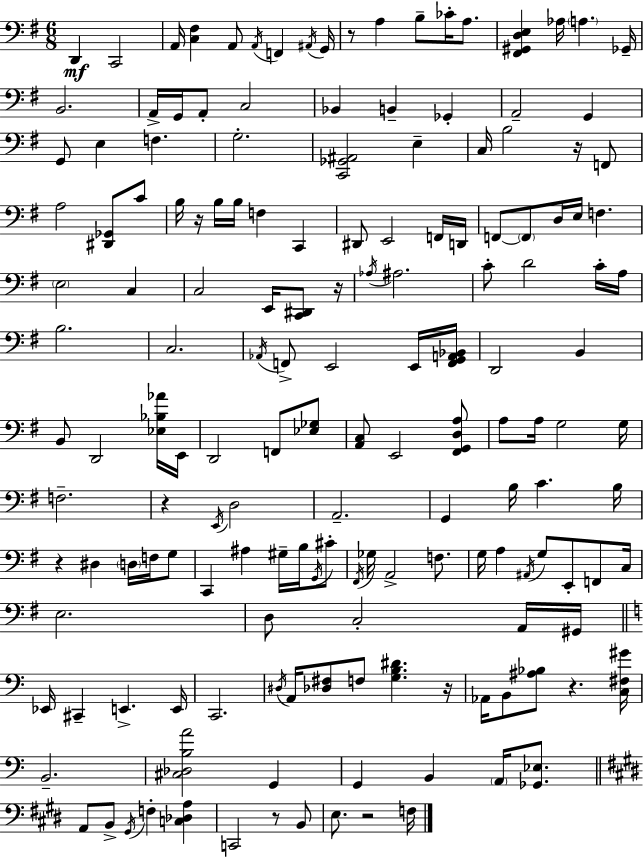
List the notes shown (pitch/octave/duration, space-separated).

D2/q C2/h A2/s [C3,F#3]/q A2/e {A2/s} F2/q {A#2/s} G2/s R/e A3/q B3/e Cb4/s A3/e. [F#2,G#2,D3,E3]/q Ab3/s A3/q. Gb2/s B2/h. A2/s G2/s A2/e C3/h Bb2/q B2/q Gb2/q A2/h G2/q G2/e E3/q F3/q. G3/h. [C2,Gb2,A#2]/h E3/q C3/s B3/h R/s F2/e A3/h [D#2,Gb2]/e C4/e B3/s R/s B3/s B3/s F3/q C2/q D#2/e E2/h F2/s D2/s F2/e F2/e D3/s E3/s F3/q. E3/h C3/q C3/h E2/s [C2,D#2]/e R/s {Ab3/s} A#3/h. C4/e D4/h C4/s A3/s B3/h. C3/h. {Ab2/s} F2/e E2/h E2/s [F2,G2,A2,Bb2]/s D2/h B2/q B2/e D2/h [Eb3,Bb3,Ab4]/s E2/s D2/h F2/e [Eb3,Gb3]/e [A2,C3]/e E2/h [F#2,G2,D3,A3]/e A3/e A3/s G3/h G3/s F3/h. R/q {E2/s} D3/h A2/h. G2/q B3/s C4/q. B3/s R/q D#3/q D3/s F3/s G3/e C2/q A#3/q G#3/s B3/s {G2/s} C#4/e {F#2/s} Gb3/s A2/h F3/e. G3/s A3/q {A#2/s} G3/e E2/e F2/e C3/s E3/h. D3/e C3/h A2/s G#2/s Eb2/s C#2/q E2/q. E2/s C2/h. {D#3/s} A2/s [Db3,F#3]/e F3/e [G3,B3,D#4]/q. R/s Ab2/s B2/e [A#3,Bb3]/e R/q. [C3,F#3,G#4]/s B2/h. [C#3,Db3,B3,A4]/h G2/q G2/q B2/q A2/s [Gb2,Eb3]/e. A2/e B2/e {G#2/s} F3/q [C3,Db3,A3]/q C2/h R/e B2/e E3/e. R/h F3/s